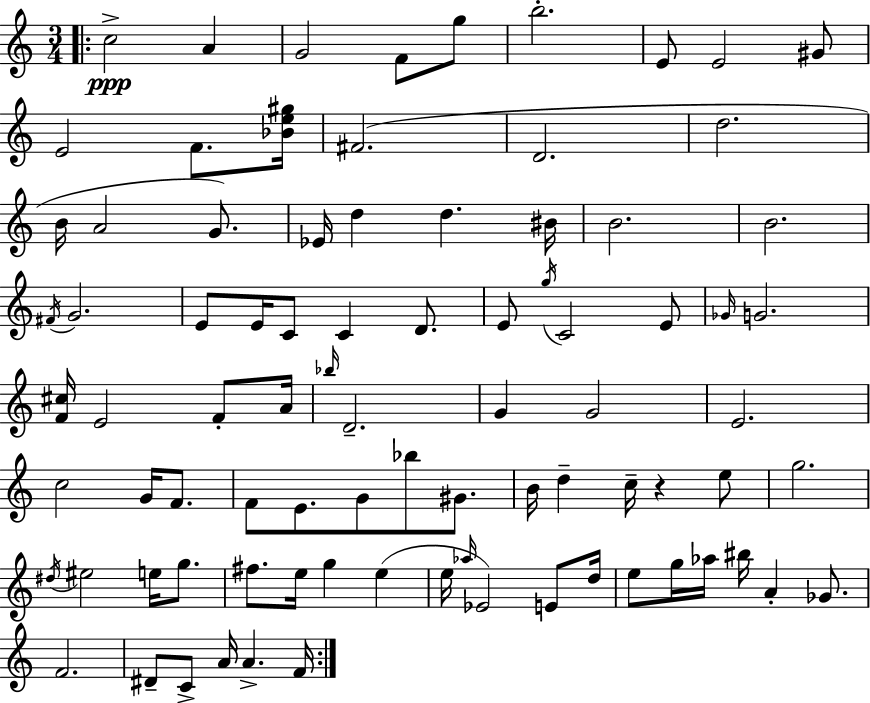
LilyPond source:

{
  \clef treble
  \numericTimeSignature
  \time 3/4
  \key a \minor
  \repeat volta 2 { \bar ".|:" c''2->\ppp a'4 | g'2 f'8 g''8 | b''2.-. | e'8 e'2 gis'8 | \break e'2 f'8. <bes' e'' gis''>16 | fis'2.( | d'2. | d''2. | \break b'16 a'2 g'8.) | ees'16 d''4 d''4. bis'16 | b'2. | b'2. | \break \acciaccatura { fis'16 } g'2. | e'8 e'16 c'8 c'4 d'8. | e'8 \acciaccatura { g''16 } c'2 e'8 | \grace { ges'16 } g'2. | \break <f' cis''>16 e'2 f'8-. a'16 | \grace { bes''16 } d'2.-- | g'4 g'2 | e'2. | \break c''2 g'16 f'8. | f'8 e'8. g'8 bes''8 gis'8. | b'16 d''4-- c''16-- r4 e''8 | g''2. | \break \acciaccatura { dis''16 } eis''2 e''16 g''8. | fis''8. e''16 g''4 e''4( | e''16 \grace { aes''16 } ees'2) e'8 d''16 | e''8 g''16 aes''16 bis''16 a'4-. ges'8. | \break f'2. | dis'8-- c'8-> a'16 a'4.-> f'16 | }
}